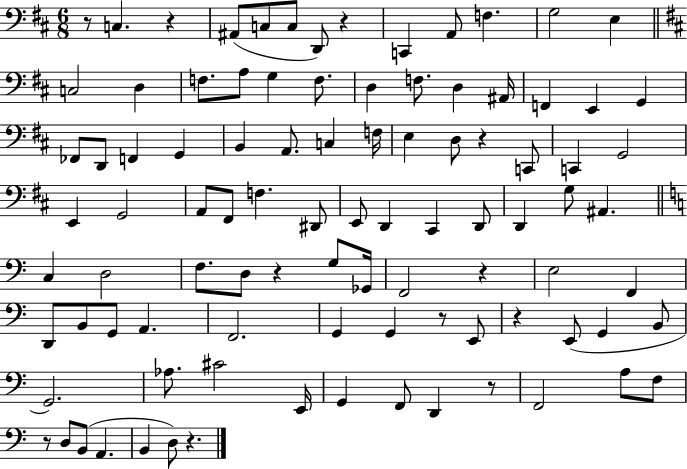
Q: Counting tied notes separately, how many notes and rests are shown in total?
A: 95